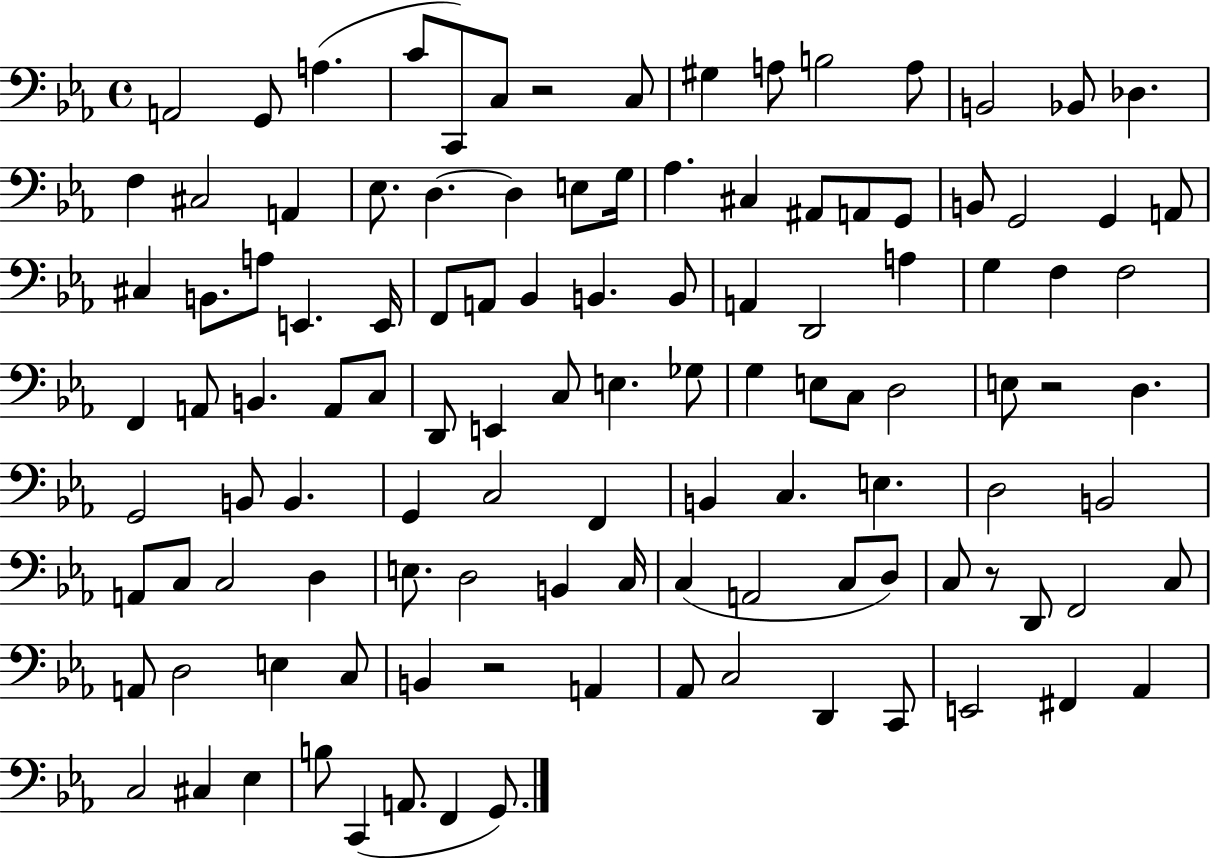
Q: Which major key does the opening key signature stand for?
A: Eb major